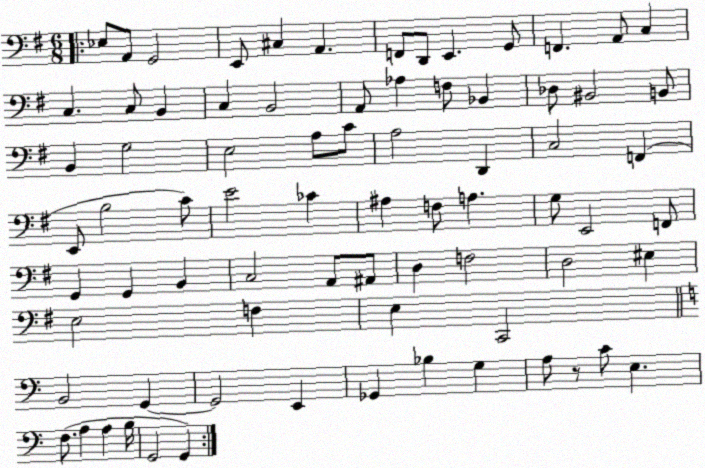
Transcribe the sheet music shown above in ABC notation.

X:1
T:
M:6/8
L:1/8
K:G clef=bass
|: _E, A,, G,,4 | E,, ^C,2 A,,3 | =F,, D,, E,,3 G,, | =F,,3 A,, C,2 |
C,3 C, B,,2 | C,2 B,,4 | A,, _A,2 =F, _B,,2 | _D, ^B,,4 =B,, |
B,,2 G,4 | E,4 A, C | A,4 D,,2 | C,4 (=F,,2 |
E,, B,4 C) | E4 _C2 | ^A,2 =F, =A,3 | G, E,,4 =F,, |
G,,2 G,,2 B,,2 | C,4 A,, ^A,, | D,2 =F,4 | D,4 ^E,2 |
E,4 =F,2 | E,2 C,,4 ||
K:C clef=bass
B,,4 G,,2- | G,,4 E,,2 | _G,,2 _B,2 =G,2 | A, z C E,3 |
(F,3/2 A,2 A,2 B,/2 | G,,4 G,,2) :|